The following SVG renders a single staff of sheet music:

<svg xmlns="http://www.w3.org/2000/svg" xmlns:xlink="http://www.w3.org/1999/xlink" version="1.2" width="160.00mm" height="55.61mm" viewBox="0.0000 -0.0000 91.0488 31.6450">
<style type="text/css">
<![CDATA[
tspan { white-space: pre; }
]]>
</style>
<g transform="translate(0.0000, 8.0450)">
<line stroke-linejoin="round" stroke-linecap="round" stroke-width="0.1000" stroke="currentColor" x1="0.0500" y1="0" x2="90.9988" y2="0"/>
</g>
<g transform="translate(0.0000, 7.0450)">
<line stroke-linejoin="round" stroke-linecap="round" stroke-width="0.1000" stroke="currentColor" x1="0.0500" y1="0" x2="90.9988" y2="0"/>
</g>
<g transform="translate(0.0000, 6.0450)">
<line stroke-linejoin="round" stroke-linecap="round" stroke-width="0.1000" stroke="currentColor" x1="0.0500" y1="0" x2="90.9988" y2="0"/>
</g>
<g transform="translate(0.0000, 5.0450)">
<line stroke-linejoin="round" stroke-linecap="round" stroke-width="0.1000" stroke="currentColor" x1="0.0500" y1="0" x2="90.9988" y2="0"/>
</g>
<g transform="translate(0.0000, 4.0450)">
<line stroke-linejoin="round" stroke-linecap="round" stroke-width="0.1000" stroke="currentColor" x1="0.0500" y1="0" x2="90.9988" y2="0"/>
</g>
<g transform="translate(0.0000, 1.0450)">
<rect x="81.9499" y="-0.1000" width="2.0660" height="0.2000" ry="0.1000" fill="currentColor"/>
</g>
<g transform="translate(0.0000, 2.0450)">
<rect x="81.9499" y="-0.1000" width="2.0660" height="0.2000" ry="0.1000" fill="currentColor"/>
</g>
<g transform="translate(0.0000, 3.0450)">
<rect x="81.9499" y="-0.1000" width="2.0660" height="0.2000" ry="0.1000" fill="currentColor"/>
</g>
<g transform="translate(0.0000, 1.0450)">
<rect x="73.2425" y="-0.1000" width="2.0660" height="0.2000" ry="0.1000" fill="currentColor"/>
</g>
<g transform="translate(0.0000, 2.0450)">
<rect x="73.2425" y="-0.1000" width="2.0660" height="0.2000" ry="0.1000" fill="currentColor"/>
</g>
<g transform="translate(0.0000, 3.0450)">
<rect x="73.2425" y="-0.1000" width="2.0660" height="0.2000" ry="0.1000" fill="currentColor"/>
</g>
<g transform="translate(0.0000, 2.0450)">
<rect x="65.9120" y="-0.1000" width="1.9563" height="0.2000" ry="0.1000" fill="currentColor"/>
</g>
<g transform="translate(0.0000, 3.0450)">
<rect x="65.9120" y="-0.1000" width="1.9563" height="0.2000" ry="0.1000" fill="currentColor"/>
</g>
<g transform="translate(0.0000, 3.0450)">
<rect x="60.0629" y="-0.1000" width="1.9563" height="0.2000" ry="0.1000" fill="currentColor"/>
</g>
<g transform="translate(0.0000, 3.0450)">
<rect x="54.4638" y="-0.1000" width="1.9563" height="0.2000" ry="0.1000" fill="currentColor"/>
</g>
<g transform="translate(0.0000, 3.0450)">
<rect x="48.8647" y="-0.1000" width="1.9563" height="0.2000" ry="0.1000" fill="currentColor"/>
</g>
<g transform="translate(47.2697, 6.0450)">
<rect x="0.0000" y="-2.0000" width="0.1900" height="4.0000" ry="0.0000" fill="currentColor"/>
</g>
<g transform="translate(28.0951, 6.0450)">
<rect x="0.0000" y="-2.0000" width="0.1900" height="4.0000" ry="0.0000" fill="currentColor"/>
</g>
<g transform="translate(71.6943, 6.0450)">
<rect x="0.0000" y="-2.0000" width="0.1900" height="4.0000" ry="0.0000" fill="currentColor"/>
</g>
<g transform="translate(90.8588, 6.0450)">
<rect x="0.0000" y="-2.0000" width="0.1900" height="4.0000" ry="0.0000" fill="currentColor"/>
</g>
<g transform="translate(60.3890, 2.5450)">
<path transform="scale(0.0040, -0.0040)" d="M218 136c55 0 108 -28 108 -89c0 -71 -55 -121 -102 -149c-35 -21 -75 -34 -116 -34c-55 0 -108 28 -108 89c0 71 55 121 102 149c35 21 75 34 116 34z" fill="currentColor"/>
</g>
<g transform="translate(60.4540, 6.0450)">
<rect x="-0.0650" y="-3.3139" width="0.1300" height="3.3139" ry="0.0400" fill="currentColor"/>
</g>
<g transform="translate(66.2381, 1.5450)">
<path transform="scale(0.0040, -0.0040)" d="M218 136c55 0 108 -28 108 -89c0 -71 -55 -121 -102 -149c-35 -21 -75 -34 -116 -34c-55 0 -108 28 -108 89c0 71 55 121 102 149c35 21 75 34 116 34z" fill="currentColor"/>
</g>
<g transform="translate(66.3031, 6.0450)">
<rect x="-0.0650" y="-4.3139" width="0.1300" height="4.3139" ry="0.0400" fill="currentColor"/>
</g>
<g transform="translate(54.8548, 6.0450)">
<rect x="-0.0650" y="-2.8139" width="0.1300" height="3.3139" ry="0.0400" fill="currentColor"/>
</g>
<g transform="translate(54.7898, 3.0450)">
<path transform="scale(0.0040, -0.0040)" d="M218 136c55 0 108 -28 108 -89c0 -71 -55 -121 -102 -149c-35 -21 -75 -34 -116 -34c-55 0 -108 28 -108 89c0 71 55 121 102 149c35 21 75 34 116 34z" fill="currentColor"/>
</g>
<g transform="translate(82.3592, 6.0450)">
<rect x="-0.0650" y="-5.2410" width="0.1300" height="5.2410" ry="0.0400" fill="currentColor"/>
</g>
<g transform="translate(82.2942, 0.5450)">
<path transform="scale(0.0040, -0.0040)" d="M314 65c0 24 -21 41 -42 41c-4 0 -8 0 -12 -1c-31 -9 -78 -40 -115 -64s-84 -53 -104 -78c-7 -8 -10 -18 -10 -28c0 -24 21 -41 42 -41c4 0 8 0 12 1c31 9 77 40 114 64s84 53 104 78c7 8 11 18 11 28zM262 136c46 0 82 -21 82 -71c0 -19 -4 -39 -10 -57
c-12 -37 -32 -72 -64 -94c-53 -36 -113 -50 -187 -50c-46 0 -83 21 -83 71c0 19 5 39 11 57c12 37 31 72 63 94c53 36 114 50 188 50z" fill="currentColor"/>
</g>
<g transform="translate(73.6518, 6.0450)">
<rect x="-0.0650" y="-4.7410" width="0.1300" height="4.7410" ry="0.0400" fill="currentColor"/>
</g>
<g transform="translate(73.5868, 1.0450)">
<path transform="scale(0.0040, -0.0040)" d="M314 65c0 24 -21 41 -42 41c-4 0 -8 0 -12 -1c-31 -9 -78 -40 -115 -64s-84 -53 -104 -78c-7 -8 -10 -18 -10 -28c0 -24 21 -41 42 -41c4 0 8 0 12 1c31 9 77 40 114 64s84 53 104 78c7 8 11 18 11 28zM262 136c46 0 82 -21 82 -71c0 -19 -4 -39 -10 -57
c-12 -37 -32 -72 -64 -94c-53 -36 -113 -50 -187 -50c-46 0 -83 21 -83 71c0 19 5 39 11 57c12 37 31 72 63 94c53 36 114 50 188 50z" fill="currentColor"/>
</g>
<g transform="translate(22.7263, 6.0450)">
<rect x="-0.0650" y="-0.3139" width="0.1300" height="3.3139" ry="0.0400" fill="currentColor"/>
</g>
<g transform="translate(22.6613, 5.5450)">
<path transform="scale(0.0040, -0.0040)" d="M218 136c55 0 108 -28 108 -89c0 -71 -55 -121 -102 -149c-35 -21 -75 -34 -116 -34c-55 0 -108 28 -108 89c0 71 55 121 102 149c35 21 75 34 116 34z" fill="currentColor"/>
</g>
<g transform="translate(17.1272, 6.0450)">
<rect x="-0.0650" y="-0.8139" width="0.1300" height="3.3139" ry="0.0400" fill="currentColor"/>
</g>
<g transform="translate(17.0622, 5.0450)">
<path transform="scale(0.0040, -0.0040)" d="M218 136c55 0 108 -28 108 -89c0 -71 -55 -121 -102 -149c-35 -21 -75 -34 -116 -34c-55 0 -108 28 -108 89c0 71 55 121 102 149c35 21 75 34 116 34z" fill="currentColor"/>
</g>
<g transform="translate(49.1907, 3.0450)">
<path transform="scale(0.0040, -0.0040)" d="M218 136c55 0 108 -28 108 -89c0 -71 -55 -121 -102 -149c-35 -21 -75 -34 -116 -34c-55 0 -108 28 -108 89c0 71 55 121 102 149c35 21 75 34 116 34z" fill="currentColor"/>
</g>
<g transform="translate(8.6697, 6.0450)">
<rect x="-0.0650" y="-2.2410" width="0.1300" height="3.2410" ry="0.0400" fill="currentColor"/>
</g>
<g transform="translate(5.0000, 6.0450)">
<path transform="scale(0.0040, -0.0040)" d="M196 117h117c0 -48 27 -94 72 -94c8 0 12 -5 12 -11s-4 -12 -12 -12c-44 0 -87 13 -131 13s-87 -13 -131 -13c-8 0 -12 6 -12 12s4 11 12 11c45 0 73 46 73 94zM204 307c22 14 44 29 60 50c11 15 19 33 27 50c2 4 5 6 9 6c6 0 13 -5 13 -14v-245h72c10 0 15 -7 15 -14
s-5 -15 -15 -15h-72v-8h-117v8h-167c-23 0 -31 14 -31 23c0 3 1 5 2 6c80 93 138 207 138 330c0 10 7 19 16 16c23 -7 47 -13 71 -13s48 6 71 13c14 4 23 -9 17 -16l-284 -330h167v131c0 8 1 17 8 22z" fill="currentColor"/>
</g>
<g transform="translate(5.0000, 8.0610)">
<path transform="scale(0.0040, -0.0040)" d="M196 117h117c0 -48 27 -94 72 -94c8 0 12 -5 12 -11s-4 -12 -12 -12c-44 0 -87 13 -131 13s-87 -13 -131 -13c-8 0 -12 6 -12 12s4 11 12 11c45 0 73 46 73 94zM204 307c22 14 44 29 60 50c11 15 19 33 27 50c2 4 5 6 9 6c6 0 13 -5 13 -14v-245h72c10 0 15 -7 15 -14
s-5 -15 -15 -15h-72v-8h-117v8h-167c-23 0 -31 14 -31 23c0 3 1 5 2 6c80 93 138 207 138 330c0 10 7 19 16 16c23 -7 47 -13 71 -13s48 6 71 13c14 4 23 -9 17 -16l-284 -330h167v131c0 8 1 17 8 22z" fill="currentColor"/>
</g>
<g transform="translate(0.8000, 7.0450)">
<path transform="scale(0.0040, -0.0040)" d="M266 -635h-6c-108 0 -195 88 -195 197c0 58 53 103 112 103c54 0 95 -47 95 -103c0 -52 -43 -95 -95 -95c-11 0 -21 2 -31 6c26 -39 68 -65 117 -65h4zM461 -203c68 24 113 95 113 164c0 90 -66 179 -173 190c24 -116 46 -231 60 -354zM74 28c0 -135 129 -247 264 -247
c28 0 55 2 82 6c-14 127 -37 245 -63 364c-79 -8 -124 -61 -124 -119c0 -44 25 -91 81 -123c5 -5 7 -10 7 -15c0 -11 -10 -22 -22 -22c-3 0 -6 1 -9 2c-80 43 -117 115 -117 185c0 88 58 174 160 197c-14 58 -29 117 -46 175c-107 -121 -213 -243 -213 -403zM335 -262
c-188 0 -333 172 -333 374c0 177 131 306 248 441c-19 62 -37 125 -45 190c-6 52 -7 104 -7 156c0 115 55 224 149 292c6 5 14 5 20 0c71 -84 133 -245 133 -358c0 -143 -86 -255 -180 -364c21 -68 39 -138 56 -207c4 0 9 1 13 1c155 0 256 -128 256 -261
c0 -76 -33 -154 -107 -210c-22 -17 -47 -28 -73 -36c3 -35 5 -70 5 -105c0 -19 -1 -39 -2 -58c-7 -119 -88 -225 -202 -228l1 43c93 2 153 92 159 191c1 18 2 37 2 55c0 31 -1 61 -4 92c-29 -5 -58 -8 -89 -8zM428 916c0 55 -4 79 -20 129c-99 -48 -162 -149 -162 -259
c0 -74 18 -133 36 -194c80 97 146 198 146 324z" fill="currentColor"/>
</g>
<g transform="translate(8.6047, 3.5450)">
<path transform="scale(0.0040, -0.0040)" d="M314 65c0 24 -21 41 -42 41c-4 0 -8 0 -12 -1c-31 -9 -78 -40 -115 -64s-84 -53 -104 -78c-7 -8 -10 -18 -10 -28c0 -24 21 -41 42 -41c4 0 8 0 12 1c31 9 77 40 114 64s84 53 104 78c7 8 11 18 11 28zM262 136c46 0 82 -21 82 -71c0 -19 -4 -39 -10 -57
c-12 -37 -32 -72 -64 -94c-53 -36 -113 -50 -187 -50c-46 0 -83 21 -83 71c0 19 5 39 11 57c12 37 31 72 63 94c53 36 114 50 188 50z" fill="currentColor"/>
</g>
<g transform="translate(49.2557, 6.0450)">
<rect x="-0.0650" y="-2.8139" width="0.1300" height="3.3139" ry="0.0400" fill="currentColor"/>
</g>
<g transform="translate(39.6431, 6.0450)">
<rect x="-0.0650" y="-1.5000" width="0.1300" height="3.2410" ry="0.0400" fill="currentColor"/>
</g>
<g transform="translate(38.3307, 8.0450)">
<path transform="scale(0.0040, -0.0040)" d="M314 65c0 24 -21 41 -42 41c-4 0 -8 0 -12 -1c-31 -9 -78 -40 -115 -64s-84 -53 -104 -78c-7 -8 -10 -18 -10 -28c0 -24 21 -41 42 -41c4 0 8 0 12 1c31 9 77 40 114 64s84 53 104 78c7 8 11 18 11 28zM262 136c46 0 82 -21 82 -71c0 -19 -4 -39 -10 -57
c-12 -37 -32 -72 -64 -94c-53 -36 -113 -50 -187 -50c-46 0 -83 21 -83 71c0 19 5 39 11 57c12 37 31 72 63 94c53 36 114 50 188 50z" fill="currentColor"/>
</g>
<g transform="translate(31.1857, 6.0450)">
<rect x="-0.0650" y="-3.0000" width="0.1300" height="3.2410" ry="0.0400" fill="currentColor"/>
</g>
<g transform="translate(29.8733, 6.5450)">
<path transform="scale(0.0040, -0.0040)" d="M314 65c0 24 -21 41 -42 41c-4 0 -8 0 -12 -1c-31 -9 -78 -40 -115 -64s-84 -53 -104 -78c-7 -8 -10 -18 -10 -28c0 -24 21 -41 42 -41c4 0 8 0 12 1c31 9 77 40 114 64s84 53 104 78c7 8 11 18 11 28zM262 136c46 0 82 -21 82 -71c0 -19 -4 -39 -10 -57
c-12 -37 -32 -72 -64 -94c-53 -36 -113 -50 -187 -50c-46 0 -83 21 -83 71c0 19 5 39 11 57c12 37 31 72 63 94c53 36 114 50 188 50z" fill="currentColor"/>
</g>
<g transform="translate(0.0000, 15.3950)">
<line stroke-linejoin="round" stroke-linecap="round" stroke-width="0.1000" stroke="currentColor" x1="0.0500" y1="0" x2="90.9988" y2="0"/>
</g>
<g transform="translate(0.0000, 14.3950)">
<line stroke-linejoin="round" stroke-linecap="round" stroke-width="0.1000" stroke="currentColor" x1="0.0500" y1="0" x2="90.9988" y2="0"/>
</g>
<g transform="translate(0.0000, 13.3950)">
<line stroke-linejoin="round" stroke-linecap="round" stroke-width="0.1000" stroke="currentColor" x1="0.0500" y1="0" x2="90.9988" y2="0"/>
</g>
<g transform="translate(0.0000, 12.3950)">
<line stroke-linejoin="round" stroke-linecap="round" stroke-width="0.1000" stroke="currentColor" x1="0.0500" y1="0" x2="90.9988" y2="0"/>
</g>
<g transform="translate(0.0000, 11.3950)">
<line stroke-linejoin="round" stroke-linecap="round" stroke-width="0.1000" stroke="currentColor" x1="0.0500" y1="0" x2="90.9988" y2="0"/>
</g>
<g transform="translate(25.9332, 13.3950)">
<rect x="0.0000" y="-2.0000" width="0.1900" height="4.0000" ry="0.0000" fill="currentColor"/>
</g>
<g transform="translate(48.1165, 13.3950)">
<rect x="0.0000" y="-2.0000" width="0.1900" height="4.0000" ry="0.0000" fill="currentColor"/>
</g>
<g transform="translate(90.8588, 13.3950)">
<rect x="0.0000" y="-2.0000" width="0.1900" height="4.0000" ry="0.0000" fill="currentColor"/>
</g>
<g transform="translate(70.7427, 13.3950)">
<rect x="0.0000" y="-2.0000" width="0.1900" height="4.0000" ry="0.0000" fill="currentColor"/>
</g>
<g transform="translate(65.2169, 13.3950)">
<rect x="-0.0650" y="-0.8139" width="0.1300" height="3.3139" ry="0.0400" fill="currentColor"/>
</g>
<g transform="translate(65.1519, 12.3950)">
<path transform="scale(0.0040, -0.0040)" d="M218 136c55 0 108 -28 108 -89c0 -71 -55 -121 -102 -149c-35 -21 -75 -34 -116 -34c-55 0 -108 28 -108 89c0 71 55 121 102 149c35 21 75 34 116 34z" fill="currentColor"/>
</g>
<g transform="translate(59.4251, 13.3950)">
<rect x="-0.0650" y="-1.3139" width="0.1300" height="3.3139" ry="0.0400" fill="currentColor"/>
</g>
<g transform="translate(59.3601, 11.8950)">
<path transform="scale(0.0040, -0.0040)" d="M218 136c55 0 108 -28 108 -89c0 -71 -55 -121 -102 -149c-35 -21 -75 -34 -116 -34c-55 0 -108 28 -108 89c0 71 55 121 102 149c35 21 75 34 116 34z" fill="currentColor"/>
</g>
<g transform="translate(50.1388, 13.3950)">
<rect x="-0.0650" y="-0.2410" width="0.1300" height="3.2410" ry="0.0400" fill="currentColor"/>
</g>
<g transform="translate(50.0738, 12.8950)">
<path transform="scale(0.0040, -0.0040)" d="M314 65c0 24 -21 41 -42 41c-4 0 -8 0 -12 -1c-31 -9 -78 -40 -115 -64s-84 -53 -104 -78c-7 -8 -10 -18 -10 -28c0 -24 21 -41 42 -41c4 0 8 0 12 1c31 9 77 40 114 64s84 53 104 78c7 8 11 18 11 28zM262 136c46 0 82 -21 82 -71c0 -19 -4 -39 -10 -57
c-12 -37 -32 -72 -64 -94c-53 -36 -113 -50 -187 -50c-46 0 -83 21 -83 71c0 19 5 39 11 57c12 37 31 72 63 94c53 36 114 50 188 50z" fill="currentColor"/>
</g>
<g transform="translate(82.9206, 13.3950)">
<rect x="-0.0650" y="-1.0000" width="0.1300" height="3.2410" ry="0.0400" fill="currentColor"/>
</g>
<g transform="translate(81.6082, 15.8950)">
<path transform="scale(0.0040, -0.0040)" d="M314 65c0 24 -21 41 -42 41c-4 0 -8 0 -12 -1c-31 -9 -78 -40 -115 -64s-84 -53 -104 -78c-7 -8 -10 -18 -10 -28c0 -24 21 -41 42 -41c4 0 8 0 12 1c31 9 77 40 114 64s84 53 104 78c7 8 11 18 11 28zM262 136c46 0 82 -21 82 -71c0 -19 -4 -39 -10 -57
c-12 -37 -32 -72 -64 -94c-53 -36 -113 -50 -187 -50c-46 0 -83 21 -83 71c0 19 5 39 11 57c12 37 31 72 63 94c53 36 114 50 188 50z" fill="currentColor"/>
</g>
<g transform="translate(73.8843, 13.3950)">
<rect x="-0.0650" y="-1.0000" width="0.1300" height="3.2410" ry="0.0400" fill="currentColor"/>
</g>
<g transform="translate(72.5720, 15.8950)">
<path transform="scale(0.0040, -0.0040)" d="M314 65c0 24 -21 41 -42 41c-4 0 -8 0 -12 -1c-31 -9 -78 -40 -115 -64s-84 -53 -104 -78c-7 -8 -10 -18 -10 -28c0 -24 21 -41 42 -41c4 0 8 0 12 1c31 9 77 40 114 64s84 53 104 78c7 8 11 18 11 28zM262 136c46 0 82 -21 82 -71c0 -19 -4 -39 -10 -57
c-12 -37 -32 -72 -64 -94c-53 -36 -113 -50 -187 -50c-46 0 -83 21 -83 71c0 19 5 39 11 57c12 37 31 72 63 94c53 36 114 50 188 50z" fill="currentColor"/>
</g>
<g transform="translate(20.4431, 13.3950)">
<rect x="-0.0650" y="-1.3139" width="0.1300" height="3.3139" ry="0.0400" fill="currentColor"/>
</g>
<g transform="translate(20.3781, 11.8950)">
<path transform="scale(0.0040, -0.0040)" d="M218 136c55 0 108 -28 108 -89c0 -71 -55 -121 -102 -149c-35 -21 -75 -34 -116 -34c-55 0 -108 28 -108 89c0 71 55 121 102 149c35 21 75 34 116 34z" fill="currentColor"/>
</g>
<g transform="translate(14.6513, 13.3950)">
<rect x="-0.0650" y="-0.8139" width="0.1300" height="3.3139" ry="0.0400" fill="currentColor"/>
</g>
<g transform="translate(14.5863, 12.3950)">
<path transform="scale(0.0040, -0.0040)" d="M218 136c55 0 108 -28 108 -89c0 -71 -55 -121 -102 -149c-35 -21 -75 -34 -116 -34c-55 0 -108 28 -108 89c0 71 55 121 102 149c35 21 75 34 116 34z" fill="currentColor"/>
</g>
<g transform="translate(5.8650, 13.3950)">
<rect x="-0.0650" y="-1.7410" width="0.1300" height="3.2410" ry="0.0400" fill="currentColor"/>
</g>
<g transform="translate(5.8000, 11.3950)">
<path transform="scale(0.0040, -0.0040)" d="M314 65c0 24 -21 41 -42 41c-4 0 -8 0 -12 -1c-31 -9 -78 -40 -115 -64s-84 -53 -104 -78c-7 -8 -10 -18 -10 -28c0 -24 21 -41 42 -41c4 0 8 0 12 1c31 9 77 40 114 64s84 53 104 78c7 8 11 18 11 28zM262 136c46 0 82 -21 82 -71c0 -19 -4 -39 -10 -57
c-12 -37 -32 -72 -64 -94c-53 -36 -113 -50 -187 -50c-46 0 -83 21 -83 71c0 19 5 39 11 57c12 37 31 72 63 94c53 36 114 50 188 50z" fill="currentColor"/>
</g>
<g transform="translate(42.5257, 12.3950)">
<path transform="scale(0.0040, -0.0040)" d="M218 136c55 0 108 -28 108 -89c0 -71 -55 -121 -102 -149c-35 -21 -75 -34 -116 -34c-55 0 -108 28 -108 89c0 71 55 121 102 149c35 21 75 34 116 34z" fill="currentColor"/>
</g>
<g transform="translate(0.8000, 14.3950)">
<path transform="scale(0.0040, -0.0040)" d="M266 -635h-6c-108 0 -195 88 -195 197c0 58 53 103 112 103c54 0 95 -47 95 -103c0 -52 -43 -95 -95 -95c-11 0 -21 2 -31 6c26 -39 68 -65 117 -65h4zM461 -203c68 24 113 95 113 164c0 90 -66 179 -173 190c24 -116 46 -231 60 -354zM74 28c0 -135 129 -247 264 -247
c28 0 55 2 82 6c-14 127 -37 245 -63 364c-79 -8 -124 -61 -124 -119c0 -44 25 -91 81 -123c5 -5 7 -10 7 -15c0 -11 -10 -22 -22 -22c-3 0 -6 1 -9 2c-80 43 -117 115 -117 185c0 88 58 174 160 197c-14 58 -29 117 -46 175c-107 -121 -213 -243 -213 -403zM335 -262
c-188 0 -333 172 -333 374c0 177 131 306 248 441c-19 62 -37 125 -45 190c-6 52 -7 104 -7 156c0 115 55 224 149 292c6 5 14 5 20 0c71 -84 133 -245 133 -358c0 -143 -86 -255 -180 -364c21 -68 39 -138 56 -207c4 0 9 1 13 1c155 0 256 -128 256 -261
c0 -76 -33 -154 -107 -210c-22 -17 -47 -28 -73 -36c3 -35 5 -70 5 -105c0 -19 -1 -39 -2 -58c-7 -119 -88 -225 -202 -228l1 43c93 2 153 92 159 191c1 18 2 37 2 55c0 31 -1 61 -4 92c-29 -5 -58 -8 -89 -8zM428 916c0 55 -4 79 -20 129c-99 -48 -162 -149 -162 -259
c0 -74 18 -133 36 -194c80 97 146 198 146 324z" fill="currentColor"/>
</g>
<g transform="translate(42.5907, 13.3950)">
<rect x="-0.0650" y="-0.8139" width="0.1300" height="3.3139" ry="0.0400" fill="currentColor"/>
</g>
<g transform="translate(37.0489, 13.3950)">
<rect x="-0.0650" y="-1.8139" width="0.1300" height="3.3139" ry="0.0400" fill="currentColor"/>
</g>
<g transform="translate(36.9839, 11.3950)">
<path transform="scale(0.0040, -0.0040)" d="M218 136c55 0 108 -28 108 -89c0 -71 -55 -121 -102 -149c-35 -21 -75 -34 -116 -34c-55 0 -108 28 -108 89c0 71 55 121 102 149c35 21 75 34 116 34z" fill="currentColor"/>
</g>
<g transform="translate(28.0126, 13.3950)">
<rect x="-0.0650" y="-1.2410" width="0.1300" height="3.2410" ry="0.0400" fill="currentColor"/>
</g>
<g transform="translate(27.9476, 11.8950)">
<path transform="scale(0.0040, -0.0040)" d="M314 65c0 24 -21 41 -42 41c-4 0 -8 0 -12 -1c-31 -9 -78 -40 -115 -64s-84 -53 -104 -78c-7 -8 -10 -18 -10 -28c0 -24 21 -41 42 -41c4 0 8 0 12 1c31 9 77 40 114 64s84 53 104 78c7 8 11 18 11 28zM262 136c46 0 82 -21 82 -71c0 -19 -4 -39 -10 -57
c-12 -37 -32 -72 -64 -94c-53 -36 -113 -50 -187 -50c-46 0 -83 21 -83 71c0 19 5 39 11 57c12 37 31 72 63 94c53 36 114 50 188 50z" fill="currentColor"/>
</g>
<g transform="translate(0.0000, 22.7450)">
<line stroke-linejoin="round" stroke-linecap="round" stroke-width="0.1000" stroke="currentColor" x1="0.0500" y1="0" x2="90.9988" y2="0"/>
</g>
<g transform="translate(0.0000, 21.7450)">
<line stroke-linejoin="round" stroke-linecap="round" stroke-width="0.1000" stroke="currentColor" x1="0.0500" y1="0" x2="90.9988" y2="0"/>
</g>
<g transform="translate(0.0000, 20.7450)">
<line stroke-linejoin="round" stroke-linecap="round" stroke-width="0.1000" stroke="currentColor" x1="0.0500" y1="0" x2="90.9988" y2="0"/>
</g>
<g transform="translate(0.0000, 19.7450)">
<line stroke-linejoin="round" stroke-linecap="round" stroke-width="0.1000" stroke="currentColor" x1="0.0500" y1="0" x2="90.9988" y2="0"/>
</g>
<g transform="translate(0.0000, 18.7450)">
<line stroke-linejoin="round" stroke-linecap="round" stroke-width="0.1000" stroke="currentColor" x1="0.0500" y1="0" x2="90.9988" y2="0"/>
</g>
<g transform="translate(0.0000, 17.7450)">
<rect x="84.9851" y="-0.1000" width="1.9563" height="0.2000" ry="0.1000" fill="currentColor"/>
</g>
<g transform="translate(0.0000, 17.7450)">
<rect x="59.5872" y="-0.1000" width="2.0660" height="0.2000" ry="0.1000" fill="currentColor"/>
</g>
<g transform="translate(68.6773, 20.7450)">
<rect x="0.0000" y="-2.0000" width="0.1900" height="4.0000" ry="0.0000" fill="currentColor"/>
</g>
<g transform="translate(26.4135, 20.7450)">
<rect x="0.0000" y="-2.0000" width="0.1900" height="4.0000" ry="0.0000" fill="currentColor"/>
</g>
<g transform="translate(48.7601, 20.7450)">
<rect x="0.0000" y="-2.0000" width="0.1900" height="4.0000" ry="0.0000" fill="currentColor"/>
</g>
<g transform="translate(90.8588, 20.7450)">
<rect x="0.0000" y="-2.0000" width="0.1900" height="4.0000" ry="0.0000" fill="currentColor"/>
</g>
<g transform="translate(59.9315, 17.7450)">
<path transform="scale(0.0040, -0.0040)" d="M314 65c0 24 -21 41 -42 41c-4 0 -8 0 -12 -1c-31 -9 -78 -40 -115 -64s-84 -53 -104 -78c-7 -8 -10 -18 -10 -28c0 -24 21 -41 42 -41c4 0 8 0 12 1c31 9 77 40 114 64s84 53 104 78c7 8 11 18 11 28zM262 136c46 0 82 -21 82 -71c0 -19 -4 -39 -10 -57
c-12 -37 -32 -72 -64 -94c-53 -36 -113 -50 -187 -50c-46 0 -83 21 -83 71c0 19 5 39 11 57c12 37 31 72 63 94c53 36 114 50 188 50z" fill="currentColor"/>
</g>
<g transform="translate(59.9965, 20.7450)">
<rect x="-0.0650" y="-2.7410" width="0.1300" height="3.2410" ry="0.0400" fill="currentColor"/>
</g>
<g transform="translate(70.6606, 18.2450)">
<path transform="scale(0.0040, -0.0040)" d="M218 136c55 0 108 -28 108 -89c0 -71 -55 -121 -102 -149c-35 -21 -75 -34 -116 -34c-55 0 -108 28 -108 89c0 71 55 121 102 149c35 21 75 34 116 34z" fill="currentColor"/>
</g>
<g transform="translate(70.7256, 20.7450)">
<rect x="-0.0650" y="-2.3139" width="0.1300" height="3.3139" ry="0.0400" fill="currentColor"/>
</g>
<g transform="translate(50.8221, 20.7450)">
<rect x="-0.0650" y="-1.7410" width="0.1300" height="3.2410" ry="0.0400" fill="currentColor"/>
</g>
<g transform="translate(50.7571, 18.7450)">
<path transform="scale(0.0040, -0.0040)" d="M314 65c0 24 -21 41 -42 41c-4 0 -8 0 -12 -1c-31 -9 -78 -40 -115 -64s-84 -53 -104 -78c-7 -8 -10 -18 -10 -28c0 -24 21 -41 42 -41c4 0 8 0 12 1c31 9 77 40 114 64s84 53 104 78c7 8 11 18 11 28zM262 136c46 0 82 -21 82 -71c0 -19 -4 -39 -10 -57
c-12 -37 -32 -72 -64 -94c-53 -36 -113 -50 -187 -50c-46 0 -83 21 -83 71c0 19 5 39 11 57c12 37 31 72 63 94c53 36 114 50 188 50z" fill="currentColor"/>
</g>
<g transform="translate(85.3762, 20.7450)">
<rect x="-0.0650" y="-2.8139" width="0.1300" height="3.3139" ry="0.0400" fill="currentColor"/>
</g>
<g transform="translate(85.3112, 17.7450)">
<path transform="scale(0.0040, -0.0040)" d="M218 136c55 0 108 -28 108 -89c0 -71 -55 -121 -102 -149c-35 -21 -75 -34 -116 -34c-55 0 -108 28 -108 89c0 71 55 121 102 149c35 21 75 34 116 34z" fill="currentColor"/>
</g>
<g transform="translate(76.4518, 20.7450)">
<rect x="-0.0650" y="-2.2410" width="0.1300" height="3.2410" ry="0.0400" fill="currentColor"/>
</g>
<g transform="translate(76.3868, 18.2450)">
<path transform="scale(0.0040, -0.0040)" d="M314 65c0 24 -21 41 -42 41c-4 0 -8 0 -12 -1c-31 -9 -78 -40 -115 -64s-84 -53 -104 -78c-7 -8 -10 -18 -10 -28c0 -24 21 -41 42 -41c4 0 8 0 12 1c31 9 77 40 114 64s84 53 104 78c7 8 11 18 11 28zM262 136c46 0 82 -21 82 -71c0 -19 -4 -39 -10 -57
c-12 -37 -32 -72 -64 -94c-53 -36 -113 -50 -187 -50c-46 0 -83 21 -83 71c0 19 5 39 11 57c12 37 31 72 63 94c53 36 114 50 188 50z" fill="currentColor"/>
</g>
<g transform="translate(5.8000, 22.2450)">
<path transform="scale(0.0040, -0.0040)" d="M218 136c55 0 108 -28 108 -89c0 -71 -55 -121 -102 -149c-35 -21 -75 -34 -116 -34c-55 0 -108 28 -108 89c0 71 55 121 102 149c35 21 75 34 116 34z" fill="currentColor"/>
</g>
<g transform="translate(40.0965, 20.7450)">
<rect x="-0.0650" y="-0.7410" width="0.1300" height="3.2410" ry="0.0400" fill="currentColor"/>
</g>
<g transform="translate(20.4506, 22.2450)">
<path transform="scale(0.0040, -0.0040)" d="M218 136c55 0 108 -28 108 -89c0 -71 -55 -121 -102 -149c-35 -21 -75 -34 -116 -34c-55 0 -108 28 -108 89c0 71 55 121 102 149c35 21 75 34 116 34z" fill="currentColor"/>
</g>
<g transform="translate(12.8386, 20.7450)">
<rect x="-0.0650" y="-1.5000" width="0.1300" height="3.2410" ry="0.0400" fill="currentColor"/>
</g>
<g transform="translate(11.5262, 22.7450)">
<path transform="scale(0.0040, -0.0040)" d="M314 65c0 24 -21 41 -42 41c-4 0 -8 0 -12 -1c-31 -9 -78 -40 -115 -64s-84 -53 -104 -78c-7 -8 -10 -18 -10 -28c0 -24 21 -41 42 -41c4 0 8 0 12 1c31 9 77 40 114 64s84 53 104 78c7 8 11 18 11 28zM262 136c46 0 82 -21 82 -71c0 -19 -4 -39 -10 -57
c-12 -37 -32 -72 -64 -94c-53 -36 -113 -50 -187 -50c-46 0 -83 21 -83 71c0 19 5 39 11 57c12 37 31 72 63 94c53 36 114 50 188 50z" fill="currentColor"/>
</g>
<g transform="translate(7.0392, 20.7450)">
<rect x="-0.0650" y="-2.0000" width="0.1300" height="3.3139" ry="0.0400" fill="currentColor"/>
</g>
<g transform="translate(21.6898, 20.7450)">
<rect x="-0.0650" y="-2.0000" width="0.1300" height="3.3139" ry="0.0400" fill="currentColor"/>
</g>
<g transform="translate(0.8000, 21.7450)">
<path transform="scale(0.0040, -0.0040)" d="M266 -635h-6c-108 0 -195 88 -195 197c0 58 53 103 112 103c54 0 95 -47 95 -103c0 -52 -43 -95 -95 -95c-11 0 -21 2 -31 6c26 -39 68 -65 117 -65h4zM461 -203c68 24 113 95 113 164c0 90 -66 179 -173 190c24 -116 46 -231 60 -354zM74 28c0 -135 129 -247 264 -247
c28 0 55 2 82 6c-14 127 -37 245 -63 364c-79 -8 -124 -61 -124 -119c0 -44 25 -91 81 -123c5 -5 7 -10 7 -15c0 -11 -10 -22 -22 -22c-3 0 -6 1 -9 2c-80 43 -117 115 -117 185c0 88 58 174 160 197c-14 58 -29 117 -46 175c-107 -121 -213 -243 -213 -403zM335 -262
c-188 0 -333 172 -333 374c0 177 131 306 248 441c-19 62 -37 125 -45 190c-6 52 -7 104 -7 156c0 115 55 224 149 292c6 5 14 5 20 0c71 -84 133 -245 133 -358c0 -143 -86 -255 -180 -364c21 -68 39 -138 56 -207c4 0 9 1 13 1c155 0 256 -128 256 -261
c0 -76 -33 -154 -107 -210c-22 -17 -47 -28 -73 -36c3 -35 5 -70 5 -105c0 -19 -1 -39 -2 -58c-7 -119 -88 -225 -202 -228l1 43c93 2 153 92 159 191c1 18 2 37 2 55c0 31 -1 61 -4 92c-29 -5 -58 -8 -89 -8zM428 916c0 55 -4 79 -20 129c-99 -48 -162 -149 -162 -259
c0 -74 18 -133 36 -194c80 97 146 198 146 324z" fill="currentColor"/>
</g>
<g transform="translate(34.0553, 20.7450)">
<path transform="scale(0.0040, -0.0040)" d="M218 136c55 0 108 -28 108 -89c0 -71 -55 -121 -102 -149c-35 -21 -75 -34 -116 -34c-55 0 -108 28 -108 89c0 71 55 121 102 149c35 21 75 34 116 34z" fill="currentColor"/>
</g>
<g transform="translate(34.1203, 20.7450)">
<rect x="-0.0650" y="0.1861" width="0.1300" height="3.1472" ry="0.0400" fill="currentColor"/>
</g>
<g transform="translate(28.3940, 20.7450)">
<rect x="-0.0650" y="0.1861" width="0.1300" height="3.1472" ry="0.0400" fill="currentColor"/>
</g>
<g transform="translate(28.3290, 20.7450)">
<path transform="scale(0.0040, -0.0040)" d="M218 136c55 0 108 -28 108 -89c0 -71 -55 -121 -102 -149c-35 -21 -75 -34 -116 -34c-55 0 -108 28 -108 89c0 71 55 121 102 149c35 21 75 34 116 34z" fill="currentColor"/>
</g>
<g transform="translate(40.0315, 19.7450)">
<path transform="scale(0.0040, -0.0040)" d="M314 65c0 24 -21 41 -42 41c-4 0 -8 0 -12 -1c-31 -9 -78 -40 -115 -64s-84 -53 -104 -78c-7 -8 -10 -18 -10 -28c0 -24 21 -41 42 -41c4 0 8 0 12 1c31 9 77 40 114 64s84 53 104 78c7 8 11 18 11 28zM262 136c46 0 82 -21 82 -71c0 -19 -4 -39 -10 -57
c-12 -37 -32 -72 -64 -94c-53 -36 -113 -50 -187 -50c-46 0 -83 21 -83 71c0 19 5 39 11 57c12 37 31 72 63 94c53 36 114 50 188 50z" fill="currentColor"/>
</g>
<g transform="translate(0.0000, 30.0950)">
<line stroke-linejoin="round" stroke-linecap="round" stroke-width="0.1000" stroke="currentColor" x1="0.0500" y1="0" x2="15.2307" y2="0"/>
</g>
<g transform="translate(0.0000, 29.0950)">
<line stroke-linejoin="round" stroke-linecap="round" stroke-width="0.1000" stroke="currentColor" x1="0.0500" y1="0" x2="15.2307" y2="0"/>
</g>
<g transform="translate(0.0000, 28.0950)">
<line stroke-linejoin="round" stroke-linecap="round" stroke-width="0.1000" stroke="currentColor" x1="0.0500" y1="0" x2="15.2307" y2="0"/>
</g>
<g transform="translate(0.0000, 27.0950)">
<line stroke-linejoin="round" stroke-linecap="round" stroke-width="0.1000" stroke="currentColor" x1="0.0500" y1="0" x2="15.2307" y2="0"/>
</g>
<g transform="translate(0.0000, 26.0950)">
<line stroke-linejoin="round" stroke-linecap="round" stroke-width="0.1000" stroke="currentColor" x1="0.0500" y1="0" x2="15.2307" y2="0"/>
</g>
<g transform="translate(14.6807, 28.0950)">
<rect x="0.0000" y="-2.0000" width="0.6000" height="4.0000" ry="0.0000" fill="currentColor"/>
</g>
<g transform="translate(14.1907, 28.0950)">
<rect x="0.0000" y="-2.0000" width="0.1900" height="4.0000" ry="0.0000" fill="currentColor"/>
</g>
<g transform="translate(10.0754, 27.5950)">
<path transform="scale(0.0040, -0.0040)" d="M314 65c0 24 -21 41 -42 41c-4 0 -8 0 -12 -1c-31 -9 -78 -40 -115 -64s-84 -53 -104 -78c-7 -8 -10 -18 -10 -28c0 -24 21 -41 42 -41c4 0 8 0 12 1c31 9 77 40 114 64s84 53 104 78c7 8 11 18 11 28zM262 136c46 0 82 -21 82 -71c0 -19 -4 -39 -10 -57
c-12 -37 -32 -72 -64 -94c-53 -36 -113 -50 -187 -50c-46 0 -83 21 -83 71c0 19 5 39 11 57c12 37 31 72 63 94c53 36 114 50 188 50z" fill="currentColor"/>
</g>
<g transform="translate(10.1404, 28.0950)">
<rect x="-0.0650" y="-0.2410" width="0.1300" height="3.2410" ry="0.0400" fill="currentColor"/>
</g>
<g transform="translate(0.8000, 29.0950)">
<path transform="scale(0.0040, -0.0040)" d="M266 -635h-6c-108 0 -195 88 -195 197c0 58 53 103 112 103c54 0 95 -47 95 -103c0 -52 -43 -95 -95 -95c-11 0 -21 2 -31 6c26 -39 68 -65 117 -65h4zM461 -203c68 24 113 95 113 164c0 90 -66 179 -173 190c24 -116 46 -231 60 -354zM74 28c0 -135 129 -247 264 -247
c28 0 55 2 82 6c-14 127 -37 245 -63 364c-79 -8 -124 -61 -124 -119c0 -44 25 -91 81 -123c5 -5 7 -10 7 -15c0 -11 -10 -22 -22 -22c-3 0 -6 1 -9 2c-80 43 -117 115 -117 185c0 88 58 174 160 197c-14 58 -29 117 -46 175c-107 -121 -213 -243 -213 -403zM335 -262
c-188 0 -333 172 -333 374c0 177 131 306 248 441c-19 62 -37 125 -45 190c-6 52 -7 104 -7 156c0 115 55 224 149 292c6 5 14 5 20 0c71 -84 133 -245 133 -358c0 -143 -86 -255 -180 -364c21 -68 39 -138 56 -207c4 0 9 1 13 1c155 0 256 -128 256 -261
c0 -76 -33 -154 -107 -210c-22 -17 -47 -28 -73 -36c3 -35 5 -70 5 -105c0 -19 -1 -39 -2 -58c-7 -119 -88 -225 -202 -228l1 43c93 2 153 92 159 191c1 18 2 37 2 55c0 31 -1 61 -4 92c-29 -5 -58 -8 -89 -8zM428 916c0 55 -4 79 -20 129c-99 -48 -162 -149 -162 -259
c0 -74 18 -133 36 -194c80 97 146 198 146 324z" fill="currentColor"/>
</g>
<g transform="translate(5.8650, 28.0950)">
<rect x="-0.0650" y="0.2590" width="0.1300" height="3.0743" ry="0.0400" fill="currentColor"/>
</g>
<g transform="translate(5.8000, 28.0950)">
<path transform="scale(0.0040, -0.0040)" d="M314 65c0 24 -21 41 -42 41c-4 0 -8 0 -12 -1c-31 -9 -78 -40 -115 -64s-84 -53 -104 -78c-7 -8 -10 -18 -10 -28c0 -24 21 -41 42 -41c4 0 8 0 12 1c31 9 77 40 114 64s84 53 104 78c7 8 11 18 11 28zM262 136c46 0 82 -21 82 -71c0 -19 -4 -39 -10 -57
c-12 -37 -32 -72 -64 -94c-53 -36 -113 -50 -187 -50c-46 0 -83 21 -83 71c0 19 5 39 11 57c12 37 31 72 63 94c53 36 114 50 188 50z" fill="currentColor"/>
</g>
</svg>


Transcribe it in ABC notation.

X:1
T:
M:4/4
L:1/8
K:C
g4 d2 c2 | A4 E4 | a2 a2 b2 d'2 | e'4 f'4 |
f4 d2 e2 | e4 f2 d2 | c4 e2 d2 | D4 D4 |
F2 E4 F2 | B2 B2 d4 | f4 a4 | g2 g4 a2 |
B4 c4 |]